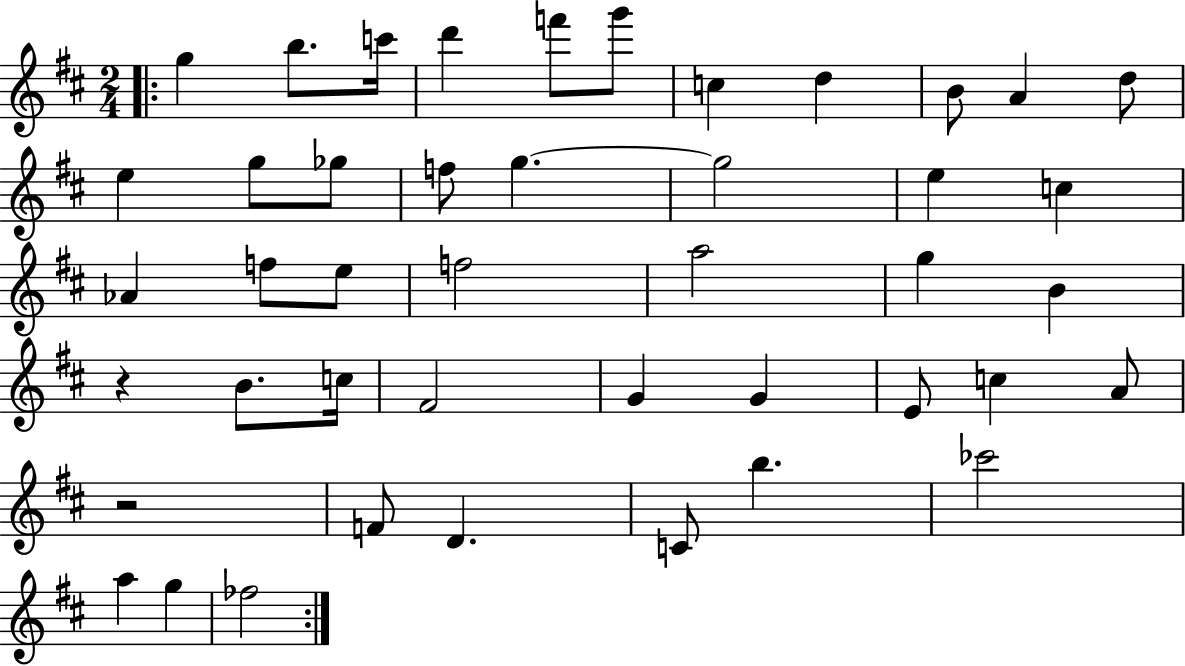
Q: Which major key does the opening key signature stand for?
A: D major